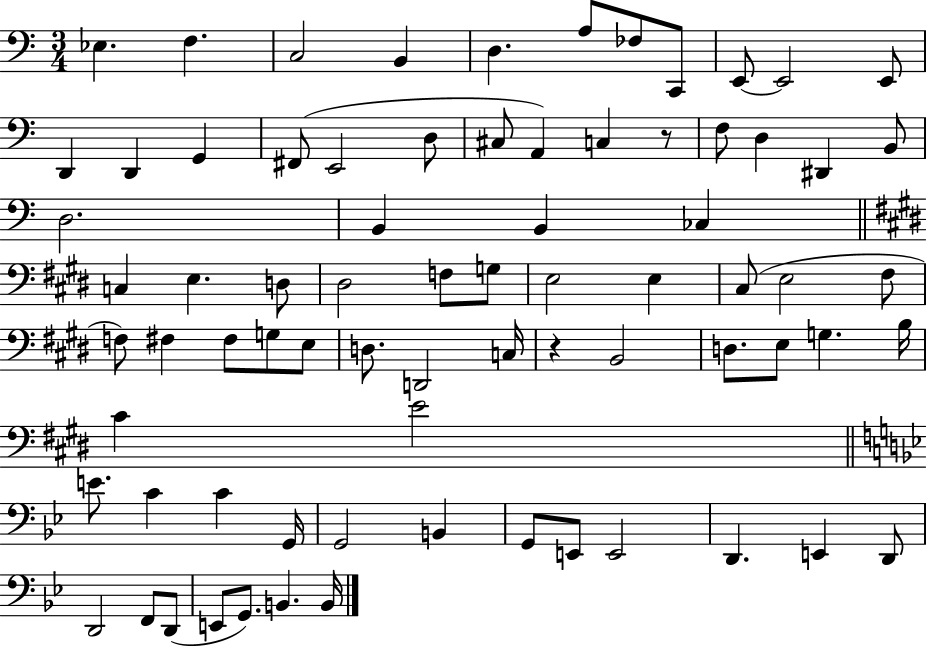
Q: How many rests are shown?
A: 2